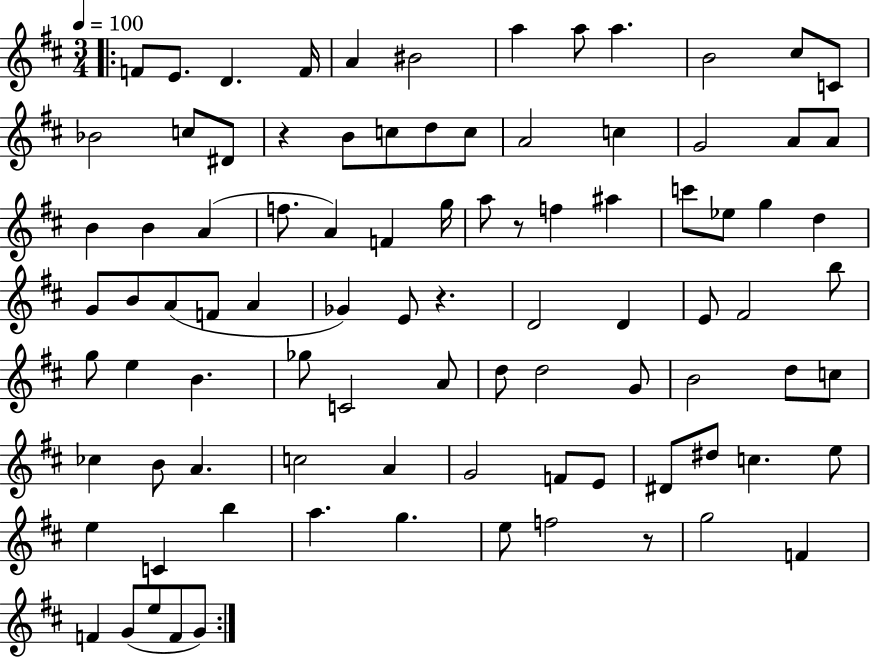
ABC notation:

X:1
T:
M:3/4
L:1/8
Q:1/4=100
K:D
|: =F E3/2 D3 =F/2 | A2 ^B4 | a2 a a3 | B4 c =C |
_B4 =c ^D | z2 B =c d =c | A4 =c2 | G4 A A |
B2 B2 (A2 | =f3/2 A2) =F2 g/2 | a z =f2 ^a2 | =c' _e g2 d2 |
G B (A =F A2 | _G2) E z3 | D4 D2 | E F4 b |
g e2 B3 | _g =C4 A | d d4 G | B4 d =c |
_c2 B A3 | =c4 A2 | G4 =F E | ^D ^d =c3 e |
e2 =C2 b2 | a3 g3 | e =f4 z | g4 =F2 |
=F2 (G e =F G) :|